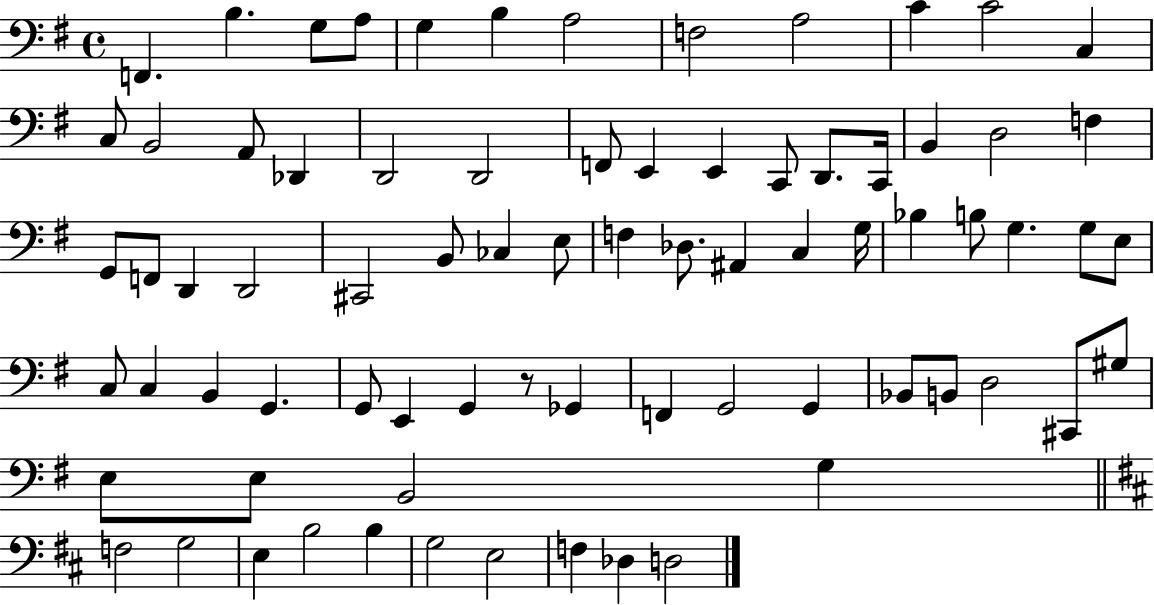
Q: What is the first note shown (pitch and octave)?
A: F2